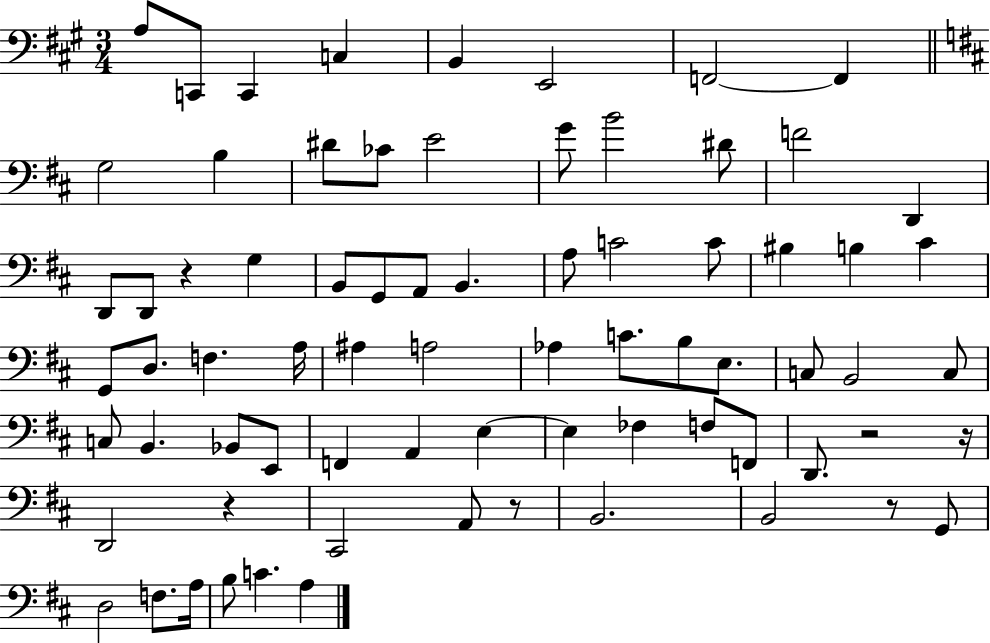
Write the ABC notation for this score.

X:1
T:
M:3/4
L:1/8
K:A clef=bass
A, =C,, =C,,2 =C,2 | B,,2 E,,4 | =F,,4- =F,,2 ||
K:D clef=bass
G,4 B,2 | ^D _C E4 | G B4 ^D | =F4 D,,2 |
D,, D,, z2 G,2 | B,, G,, A,, B,,3 | A, =C4 =C | ^B,2 =B,2 C2 |
G,, D,3/2 =F,3 A,/2 | ^A,2 =A,4 | _A,2 =C3/2 B, E,3/2 | =C, B,,4 =C, |
=C, B,,3 _B,, E,, | =F,,2 A,,2 E,2- | E,2 _F,2 =F, =F,, | D,,3/2 z4 z/2 |
D,,4 z2 | C,,4 A,, z | B,,6 | B,,4 z G,, |
D,4 =F,3/2 A,/2 | B, =C3 A,2 |]